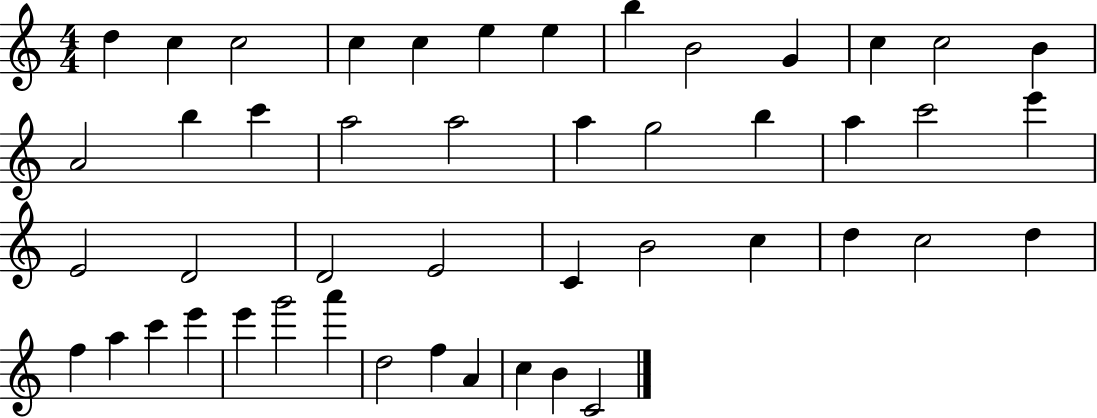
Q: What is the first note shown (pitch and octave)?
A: D5